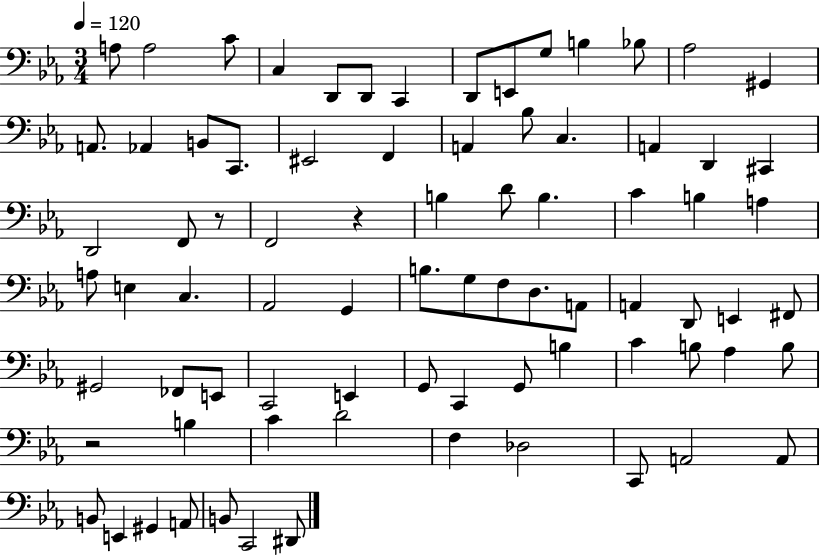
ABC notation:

X:1
T:
M:3/4
L:1/8
Q:1/4=120
K:Eb clef=bass
=A, =A,4 C | C,2 D,, D,, C,,2 | D,, =E,, G, =B,2 _B, | A,4 ^G,,2 |
=A,,3/2 _A,,2 =B,, C,,3/2 | ^E,,4 F,,2 | =A,,2 B, C,3 | =A,,2 D,,2 ^C,,2 |
D,,4 F,, z | F,,4 z2 | =B,2 D =B,3 | C2 =B,2 =A,2 |
=A, =E,2 C,3 | A,,4 G,,2 | =B,3/2 G, F, D,3/2 =A,, | =A,,2 D,, =E,,2 ^F,, |
^G,,4 _F,, =E,, | C,,4 =E,,2 | G,, C,,2 G,, =B,2 | C2 =B, A,2 =B, |
z4 =B,2 | C2 D4 | F,2 _D,4 | C,, =A,,4 =A,, |
=B,, =E,,2 ^G,,2 =A,, | =B,, C,,4 ^D,, |]